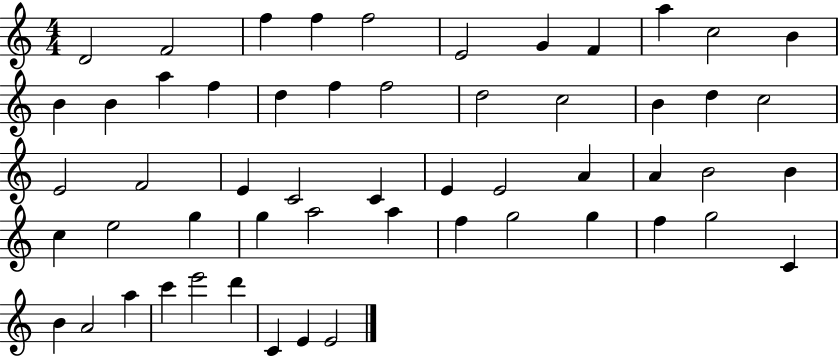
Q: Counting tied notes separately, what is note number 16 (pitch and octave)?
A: D5